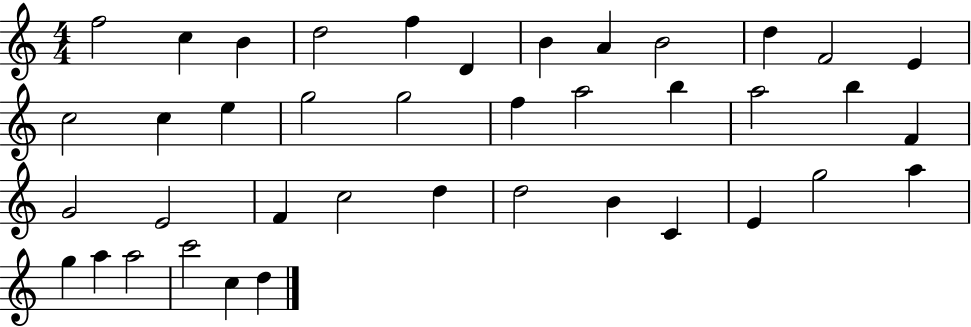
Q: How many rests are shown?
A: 0